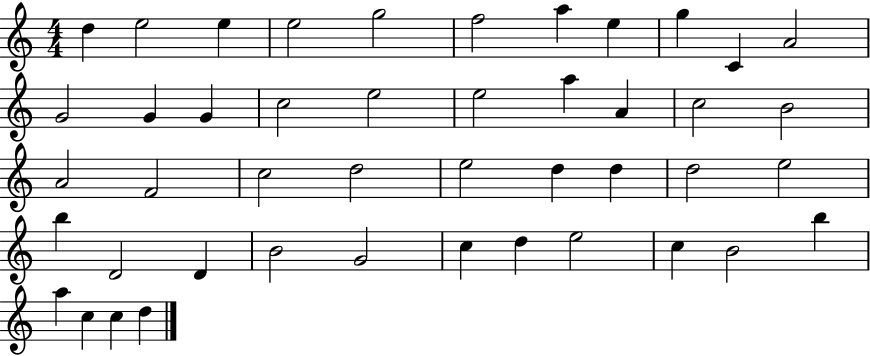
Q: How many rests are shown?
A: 0